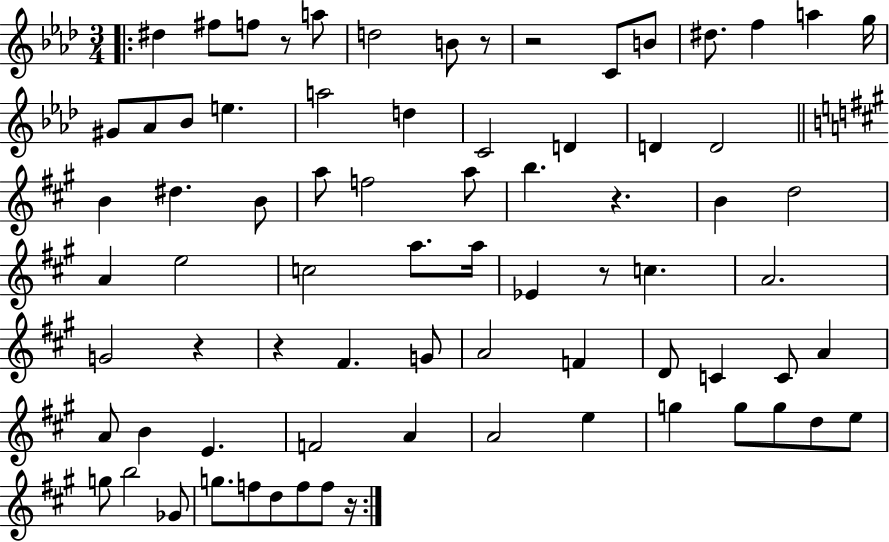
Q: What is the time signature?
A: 3/4